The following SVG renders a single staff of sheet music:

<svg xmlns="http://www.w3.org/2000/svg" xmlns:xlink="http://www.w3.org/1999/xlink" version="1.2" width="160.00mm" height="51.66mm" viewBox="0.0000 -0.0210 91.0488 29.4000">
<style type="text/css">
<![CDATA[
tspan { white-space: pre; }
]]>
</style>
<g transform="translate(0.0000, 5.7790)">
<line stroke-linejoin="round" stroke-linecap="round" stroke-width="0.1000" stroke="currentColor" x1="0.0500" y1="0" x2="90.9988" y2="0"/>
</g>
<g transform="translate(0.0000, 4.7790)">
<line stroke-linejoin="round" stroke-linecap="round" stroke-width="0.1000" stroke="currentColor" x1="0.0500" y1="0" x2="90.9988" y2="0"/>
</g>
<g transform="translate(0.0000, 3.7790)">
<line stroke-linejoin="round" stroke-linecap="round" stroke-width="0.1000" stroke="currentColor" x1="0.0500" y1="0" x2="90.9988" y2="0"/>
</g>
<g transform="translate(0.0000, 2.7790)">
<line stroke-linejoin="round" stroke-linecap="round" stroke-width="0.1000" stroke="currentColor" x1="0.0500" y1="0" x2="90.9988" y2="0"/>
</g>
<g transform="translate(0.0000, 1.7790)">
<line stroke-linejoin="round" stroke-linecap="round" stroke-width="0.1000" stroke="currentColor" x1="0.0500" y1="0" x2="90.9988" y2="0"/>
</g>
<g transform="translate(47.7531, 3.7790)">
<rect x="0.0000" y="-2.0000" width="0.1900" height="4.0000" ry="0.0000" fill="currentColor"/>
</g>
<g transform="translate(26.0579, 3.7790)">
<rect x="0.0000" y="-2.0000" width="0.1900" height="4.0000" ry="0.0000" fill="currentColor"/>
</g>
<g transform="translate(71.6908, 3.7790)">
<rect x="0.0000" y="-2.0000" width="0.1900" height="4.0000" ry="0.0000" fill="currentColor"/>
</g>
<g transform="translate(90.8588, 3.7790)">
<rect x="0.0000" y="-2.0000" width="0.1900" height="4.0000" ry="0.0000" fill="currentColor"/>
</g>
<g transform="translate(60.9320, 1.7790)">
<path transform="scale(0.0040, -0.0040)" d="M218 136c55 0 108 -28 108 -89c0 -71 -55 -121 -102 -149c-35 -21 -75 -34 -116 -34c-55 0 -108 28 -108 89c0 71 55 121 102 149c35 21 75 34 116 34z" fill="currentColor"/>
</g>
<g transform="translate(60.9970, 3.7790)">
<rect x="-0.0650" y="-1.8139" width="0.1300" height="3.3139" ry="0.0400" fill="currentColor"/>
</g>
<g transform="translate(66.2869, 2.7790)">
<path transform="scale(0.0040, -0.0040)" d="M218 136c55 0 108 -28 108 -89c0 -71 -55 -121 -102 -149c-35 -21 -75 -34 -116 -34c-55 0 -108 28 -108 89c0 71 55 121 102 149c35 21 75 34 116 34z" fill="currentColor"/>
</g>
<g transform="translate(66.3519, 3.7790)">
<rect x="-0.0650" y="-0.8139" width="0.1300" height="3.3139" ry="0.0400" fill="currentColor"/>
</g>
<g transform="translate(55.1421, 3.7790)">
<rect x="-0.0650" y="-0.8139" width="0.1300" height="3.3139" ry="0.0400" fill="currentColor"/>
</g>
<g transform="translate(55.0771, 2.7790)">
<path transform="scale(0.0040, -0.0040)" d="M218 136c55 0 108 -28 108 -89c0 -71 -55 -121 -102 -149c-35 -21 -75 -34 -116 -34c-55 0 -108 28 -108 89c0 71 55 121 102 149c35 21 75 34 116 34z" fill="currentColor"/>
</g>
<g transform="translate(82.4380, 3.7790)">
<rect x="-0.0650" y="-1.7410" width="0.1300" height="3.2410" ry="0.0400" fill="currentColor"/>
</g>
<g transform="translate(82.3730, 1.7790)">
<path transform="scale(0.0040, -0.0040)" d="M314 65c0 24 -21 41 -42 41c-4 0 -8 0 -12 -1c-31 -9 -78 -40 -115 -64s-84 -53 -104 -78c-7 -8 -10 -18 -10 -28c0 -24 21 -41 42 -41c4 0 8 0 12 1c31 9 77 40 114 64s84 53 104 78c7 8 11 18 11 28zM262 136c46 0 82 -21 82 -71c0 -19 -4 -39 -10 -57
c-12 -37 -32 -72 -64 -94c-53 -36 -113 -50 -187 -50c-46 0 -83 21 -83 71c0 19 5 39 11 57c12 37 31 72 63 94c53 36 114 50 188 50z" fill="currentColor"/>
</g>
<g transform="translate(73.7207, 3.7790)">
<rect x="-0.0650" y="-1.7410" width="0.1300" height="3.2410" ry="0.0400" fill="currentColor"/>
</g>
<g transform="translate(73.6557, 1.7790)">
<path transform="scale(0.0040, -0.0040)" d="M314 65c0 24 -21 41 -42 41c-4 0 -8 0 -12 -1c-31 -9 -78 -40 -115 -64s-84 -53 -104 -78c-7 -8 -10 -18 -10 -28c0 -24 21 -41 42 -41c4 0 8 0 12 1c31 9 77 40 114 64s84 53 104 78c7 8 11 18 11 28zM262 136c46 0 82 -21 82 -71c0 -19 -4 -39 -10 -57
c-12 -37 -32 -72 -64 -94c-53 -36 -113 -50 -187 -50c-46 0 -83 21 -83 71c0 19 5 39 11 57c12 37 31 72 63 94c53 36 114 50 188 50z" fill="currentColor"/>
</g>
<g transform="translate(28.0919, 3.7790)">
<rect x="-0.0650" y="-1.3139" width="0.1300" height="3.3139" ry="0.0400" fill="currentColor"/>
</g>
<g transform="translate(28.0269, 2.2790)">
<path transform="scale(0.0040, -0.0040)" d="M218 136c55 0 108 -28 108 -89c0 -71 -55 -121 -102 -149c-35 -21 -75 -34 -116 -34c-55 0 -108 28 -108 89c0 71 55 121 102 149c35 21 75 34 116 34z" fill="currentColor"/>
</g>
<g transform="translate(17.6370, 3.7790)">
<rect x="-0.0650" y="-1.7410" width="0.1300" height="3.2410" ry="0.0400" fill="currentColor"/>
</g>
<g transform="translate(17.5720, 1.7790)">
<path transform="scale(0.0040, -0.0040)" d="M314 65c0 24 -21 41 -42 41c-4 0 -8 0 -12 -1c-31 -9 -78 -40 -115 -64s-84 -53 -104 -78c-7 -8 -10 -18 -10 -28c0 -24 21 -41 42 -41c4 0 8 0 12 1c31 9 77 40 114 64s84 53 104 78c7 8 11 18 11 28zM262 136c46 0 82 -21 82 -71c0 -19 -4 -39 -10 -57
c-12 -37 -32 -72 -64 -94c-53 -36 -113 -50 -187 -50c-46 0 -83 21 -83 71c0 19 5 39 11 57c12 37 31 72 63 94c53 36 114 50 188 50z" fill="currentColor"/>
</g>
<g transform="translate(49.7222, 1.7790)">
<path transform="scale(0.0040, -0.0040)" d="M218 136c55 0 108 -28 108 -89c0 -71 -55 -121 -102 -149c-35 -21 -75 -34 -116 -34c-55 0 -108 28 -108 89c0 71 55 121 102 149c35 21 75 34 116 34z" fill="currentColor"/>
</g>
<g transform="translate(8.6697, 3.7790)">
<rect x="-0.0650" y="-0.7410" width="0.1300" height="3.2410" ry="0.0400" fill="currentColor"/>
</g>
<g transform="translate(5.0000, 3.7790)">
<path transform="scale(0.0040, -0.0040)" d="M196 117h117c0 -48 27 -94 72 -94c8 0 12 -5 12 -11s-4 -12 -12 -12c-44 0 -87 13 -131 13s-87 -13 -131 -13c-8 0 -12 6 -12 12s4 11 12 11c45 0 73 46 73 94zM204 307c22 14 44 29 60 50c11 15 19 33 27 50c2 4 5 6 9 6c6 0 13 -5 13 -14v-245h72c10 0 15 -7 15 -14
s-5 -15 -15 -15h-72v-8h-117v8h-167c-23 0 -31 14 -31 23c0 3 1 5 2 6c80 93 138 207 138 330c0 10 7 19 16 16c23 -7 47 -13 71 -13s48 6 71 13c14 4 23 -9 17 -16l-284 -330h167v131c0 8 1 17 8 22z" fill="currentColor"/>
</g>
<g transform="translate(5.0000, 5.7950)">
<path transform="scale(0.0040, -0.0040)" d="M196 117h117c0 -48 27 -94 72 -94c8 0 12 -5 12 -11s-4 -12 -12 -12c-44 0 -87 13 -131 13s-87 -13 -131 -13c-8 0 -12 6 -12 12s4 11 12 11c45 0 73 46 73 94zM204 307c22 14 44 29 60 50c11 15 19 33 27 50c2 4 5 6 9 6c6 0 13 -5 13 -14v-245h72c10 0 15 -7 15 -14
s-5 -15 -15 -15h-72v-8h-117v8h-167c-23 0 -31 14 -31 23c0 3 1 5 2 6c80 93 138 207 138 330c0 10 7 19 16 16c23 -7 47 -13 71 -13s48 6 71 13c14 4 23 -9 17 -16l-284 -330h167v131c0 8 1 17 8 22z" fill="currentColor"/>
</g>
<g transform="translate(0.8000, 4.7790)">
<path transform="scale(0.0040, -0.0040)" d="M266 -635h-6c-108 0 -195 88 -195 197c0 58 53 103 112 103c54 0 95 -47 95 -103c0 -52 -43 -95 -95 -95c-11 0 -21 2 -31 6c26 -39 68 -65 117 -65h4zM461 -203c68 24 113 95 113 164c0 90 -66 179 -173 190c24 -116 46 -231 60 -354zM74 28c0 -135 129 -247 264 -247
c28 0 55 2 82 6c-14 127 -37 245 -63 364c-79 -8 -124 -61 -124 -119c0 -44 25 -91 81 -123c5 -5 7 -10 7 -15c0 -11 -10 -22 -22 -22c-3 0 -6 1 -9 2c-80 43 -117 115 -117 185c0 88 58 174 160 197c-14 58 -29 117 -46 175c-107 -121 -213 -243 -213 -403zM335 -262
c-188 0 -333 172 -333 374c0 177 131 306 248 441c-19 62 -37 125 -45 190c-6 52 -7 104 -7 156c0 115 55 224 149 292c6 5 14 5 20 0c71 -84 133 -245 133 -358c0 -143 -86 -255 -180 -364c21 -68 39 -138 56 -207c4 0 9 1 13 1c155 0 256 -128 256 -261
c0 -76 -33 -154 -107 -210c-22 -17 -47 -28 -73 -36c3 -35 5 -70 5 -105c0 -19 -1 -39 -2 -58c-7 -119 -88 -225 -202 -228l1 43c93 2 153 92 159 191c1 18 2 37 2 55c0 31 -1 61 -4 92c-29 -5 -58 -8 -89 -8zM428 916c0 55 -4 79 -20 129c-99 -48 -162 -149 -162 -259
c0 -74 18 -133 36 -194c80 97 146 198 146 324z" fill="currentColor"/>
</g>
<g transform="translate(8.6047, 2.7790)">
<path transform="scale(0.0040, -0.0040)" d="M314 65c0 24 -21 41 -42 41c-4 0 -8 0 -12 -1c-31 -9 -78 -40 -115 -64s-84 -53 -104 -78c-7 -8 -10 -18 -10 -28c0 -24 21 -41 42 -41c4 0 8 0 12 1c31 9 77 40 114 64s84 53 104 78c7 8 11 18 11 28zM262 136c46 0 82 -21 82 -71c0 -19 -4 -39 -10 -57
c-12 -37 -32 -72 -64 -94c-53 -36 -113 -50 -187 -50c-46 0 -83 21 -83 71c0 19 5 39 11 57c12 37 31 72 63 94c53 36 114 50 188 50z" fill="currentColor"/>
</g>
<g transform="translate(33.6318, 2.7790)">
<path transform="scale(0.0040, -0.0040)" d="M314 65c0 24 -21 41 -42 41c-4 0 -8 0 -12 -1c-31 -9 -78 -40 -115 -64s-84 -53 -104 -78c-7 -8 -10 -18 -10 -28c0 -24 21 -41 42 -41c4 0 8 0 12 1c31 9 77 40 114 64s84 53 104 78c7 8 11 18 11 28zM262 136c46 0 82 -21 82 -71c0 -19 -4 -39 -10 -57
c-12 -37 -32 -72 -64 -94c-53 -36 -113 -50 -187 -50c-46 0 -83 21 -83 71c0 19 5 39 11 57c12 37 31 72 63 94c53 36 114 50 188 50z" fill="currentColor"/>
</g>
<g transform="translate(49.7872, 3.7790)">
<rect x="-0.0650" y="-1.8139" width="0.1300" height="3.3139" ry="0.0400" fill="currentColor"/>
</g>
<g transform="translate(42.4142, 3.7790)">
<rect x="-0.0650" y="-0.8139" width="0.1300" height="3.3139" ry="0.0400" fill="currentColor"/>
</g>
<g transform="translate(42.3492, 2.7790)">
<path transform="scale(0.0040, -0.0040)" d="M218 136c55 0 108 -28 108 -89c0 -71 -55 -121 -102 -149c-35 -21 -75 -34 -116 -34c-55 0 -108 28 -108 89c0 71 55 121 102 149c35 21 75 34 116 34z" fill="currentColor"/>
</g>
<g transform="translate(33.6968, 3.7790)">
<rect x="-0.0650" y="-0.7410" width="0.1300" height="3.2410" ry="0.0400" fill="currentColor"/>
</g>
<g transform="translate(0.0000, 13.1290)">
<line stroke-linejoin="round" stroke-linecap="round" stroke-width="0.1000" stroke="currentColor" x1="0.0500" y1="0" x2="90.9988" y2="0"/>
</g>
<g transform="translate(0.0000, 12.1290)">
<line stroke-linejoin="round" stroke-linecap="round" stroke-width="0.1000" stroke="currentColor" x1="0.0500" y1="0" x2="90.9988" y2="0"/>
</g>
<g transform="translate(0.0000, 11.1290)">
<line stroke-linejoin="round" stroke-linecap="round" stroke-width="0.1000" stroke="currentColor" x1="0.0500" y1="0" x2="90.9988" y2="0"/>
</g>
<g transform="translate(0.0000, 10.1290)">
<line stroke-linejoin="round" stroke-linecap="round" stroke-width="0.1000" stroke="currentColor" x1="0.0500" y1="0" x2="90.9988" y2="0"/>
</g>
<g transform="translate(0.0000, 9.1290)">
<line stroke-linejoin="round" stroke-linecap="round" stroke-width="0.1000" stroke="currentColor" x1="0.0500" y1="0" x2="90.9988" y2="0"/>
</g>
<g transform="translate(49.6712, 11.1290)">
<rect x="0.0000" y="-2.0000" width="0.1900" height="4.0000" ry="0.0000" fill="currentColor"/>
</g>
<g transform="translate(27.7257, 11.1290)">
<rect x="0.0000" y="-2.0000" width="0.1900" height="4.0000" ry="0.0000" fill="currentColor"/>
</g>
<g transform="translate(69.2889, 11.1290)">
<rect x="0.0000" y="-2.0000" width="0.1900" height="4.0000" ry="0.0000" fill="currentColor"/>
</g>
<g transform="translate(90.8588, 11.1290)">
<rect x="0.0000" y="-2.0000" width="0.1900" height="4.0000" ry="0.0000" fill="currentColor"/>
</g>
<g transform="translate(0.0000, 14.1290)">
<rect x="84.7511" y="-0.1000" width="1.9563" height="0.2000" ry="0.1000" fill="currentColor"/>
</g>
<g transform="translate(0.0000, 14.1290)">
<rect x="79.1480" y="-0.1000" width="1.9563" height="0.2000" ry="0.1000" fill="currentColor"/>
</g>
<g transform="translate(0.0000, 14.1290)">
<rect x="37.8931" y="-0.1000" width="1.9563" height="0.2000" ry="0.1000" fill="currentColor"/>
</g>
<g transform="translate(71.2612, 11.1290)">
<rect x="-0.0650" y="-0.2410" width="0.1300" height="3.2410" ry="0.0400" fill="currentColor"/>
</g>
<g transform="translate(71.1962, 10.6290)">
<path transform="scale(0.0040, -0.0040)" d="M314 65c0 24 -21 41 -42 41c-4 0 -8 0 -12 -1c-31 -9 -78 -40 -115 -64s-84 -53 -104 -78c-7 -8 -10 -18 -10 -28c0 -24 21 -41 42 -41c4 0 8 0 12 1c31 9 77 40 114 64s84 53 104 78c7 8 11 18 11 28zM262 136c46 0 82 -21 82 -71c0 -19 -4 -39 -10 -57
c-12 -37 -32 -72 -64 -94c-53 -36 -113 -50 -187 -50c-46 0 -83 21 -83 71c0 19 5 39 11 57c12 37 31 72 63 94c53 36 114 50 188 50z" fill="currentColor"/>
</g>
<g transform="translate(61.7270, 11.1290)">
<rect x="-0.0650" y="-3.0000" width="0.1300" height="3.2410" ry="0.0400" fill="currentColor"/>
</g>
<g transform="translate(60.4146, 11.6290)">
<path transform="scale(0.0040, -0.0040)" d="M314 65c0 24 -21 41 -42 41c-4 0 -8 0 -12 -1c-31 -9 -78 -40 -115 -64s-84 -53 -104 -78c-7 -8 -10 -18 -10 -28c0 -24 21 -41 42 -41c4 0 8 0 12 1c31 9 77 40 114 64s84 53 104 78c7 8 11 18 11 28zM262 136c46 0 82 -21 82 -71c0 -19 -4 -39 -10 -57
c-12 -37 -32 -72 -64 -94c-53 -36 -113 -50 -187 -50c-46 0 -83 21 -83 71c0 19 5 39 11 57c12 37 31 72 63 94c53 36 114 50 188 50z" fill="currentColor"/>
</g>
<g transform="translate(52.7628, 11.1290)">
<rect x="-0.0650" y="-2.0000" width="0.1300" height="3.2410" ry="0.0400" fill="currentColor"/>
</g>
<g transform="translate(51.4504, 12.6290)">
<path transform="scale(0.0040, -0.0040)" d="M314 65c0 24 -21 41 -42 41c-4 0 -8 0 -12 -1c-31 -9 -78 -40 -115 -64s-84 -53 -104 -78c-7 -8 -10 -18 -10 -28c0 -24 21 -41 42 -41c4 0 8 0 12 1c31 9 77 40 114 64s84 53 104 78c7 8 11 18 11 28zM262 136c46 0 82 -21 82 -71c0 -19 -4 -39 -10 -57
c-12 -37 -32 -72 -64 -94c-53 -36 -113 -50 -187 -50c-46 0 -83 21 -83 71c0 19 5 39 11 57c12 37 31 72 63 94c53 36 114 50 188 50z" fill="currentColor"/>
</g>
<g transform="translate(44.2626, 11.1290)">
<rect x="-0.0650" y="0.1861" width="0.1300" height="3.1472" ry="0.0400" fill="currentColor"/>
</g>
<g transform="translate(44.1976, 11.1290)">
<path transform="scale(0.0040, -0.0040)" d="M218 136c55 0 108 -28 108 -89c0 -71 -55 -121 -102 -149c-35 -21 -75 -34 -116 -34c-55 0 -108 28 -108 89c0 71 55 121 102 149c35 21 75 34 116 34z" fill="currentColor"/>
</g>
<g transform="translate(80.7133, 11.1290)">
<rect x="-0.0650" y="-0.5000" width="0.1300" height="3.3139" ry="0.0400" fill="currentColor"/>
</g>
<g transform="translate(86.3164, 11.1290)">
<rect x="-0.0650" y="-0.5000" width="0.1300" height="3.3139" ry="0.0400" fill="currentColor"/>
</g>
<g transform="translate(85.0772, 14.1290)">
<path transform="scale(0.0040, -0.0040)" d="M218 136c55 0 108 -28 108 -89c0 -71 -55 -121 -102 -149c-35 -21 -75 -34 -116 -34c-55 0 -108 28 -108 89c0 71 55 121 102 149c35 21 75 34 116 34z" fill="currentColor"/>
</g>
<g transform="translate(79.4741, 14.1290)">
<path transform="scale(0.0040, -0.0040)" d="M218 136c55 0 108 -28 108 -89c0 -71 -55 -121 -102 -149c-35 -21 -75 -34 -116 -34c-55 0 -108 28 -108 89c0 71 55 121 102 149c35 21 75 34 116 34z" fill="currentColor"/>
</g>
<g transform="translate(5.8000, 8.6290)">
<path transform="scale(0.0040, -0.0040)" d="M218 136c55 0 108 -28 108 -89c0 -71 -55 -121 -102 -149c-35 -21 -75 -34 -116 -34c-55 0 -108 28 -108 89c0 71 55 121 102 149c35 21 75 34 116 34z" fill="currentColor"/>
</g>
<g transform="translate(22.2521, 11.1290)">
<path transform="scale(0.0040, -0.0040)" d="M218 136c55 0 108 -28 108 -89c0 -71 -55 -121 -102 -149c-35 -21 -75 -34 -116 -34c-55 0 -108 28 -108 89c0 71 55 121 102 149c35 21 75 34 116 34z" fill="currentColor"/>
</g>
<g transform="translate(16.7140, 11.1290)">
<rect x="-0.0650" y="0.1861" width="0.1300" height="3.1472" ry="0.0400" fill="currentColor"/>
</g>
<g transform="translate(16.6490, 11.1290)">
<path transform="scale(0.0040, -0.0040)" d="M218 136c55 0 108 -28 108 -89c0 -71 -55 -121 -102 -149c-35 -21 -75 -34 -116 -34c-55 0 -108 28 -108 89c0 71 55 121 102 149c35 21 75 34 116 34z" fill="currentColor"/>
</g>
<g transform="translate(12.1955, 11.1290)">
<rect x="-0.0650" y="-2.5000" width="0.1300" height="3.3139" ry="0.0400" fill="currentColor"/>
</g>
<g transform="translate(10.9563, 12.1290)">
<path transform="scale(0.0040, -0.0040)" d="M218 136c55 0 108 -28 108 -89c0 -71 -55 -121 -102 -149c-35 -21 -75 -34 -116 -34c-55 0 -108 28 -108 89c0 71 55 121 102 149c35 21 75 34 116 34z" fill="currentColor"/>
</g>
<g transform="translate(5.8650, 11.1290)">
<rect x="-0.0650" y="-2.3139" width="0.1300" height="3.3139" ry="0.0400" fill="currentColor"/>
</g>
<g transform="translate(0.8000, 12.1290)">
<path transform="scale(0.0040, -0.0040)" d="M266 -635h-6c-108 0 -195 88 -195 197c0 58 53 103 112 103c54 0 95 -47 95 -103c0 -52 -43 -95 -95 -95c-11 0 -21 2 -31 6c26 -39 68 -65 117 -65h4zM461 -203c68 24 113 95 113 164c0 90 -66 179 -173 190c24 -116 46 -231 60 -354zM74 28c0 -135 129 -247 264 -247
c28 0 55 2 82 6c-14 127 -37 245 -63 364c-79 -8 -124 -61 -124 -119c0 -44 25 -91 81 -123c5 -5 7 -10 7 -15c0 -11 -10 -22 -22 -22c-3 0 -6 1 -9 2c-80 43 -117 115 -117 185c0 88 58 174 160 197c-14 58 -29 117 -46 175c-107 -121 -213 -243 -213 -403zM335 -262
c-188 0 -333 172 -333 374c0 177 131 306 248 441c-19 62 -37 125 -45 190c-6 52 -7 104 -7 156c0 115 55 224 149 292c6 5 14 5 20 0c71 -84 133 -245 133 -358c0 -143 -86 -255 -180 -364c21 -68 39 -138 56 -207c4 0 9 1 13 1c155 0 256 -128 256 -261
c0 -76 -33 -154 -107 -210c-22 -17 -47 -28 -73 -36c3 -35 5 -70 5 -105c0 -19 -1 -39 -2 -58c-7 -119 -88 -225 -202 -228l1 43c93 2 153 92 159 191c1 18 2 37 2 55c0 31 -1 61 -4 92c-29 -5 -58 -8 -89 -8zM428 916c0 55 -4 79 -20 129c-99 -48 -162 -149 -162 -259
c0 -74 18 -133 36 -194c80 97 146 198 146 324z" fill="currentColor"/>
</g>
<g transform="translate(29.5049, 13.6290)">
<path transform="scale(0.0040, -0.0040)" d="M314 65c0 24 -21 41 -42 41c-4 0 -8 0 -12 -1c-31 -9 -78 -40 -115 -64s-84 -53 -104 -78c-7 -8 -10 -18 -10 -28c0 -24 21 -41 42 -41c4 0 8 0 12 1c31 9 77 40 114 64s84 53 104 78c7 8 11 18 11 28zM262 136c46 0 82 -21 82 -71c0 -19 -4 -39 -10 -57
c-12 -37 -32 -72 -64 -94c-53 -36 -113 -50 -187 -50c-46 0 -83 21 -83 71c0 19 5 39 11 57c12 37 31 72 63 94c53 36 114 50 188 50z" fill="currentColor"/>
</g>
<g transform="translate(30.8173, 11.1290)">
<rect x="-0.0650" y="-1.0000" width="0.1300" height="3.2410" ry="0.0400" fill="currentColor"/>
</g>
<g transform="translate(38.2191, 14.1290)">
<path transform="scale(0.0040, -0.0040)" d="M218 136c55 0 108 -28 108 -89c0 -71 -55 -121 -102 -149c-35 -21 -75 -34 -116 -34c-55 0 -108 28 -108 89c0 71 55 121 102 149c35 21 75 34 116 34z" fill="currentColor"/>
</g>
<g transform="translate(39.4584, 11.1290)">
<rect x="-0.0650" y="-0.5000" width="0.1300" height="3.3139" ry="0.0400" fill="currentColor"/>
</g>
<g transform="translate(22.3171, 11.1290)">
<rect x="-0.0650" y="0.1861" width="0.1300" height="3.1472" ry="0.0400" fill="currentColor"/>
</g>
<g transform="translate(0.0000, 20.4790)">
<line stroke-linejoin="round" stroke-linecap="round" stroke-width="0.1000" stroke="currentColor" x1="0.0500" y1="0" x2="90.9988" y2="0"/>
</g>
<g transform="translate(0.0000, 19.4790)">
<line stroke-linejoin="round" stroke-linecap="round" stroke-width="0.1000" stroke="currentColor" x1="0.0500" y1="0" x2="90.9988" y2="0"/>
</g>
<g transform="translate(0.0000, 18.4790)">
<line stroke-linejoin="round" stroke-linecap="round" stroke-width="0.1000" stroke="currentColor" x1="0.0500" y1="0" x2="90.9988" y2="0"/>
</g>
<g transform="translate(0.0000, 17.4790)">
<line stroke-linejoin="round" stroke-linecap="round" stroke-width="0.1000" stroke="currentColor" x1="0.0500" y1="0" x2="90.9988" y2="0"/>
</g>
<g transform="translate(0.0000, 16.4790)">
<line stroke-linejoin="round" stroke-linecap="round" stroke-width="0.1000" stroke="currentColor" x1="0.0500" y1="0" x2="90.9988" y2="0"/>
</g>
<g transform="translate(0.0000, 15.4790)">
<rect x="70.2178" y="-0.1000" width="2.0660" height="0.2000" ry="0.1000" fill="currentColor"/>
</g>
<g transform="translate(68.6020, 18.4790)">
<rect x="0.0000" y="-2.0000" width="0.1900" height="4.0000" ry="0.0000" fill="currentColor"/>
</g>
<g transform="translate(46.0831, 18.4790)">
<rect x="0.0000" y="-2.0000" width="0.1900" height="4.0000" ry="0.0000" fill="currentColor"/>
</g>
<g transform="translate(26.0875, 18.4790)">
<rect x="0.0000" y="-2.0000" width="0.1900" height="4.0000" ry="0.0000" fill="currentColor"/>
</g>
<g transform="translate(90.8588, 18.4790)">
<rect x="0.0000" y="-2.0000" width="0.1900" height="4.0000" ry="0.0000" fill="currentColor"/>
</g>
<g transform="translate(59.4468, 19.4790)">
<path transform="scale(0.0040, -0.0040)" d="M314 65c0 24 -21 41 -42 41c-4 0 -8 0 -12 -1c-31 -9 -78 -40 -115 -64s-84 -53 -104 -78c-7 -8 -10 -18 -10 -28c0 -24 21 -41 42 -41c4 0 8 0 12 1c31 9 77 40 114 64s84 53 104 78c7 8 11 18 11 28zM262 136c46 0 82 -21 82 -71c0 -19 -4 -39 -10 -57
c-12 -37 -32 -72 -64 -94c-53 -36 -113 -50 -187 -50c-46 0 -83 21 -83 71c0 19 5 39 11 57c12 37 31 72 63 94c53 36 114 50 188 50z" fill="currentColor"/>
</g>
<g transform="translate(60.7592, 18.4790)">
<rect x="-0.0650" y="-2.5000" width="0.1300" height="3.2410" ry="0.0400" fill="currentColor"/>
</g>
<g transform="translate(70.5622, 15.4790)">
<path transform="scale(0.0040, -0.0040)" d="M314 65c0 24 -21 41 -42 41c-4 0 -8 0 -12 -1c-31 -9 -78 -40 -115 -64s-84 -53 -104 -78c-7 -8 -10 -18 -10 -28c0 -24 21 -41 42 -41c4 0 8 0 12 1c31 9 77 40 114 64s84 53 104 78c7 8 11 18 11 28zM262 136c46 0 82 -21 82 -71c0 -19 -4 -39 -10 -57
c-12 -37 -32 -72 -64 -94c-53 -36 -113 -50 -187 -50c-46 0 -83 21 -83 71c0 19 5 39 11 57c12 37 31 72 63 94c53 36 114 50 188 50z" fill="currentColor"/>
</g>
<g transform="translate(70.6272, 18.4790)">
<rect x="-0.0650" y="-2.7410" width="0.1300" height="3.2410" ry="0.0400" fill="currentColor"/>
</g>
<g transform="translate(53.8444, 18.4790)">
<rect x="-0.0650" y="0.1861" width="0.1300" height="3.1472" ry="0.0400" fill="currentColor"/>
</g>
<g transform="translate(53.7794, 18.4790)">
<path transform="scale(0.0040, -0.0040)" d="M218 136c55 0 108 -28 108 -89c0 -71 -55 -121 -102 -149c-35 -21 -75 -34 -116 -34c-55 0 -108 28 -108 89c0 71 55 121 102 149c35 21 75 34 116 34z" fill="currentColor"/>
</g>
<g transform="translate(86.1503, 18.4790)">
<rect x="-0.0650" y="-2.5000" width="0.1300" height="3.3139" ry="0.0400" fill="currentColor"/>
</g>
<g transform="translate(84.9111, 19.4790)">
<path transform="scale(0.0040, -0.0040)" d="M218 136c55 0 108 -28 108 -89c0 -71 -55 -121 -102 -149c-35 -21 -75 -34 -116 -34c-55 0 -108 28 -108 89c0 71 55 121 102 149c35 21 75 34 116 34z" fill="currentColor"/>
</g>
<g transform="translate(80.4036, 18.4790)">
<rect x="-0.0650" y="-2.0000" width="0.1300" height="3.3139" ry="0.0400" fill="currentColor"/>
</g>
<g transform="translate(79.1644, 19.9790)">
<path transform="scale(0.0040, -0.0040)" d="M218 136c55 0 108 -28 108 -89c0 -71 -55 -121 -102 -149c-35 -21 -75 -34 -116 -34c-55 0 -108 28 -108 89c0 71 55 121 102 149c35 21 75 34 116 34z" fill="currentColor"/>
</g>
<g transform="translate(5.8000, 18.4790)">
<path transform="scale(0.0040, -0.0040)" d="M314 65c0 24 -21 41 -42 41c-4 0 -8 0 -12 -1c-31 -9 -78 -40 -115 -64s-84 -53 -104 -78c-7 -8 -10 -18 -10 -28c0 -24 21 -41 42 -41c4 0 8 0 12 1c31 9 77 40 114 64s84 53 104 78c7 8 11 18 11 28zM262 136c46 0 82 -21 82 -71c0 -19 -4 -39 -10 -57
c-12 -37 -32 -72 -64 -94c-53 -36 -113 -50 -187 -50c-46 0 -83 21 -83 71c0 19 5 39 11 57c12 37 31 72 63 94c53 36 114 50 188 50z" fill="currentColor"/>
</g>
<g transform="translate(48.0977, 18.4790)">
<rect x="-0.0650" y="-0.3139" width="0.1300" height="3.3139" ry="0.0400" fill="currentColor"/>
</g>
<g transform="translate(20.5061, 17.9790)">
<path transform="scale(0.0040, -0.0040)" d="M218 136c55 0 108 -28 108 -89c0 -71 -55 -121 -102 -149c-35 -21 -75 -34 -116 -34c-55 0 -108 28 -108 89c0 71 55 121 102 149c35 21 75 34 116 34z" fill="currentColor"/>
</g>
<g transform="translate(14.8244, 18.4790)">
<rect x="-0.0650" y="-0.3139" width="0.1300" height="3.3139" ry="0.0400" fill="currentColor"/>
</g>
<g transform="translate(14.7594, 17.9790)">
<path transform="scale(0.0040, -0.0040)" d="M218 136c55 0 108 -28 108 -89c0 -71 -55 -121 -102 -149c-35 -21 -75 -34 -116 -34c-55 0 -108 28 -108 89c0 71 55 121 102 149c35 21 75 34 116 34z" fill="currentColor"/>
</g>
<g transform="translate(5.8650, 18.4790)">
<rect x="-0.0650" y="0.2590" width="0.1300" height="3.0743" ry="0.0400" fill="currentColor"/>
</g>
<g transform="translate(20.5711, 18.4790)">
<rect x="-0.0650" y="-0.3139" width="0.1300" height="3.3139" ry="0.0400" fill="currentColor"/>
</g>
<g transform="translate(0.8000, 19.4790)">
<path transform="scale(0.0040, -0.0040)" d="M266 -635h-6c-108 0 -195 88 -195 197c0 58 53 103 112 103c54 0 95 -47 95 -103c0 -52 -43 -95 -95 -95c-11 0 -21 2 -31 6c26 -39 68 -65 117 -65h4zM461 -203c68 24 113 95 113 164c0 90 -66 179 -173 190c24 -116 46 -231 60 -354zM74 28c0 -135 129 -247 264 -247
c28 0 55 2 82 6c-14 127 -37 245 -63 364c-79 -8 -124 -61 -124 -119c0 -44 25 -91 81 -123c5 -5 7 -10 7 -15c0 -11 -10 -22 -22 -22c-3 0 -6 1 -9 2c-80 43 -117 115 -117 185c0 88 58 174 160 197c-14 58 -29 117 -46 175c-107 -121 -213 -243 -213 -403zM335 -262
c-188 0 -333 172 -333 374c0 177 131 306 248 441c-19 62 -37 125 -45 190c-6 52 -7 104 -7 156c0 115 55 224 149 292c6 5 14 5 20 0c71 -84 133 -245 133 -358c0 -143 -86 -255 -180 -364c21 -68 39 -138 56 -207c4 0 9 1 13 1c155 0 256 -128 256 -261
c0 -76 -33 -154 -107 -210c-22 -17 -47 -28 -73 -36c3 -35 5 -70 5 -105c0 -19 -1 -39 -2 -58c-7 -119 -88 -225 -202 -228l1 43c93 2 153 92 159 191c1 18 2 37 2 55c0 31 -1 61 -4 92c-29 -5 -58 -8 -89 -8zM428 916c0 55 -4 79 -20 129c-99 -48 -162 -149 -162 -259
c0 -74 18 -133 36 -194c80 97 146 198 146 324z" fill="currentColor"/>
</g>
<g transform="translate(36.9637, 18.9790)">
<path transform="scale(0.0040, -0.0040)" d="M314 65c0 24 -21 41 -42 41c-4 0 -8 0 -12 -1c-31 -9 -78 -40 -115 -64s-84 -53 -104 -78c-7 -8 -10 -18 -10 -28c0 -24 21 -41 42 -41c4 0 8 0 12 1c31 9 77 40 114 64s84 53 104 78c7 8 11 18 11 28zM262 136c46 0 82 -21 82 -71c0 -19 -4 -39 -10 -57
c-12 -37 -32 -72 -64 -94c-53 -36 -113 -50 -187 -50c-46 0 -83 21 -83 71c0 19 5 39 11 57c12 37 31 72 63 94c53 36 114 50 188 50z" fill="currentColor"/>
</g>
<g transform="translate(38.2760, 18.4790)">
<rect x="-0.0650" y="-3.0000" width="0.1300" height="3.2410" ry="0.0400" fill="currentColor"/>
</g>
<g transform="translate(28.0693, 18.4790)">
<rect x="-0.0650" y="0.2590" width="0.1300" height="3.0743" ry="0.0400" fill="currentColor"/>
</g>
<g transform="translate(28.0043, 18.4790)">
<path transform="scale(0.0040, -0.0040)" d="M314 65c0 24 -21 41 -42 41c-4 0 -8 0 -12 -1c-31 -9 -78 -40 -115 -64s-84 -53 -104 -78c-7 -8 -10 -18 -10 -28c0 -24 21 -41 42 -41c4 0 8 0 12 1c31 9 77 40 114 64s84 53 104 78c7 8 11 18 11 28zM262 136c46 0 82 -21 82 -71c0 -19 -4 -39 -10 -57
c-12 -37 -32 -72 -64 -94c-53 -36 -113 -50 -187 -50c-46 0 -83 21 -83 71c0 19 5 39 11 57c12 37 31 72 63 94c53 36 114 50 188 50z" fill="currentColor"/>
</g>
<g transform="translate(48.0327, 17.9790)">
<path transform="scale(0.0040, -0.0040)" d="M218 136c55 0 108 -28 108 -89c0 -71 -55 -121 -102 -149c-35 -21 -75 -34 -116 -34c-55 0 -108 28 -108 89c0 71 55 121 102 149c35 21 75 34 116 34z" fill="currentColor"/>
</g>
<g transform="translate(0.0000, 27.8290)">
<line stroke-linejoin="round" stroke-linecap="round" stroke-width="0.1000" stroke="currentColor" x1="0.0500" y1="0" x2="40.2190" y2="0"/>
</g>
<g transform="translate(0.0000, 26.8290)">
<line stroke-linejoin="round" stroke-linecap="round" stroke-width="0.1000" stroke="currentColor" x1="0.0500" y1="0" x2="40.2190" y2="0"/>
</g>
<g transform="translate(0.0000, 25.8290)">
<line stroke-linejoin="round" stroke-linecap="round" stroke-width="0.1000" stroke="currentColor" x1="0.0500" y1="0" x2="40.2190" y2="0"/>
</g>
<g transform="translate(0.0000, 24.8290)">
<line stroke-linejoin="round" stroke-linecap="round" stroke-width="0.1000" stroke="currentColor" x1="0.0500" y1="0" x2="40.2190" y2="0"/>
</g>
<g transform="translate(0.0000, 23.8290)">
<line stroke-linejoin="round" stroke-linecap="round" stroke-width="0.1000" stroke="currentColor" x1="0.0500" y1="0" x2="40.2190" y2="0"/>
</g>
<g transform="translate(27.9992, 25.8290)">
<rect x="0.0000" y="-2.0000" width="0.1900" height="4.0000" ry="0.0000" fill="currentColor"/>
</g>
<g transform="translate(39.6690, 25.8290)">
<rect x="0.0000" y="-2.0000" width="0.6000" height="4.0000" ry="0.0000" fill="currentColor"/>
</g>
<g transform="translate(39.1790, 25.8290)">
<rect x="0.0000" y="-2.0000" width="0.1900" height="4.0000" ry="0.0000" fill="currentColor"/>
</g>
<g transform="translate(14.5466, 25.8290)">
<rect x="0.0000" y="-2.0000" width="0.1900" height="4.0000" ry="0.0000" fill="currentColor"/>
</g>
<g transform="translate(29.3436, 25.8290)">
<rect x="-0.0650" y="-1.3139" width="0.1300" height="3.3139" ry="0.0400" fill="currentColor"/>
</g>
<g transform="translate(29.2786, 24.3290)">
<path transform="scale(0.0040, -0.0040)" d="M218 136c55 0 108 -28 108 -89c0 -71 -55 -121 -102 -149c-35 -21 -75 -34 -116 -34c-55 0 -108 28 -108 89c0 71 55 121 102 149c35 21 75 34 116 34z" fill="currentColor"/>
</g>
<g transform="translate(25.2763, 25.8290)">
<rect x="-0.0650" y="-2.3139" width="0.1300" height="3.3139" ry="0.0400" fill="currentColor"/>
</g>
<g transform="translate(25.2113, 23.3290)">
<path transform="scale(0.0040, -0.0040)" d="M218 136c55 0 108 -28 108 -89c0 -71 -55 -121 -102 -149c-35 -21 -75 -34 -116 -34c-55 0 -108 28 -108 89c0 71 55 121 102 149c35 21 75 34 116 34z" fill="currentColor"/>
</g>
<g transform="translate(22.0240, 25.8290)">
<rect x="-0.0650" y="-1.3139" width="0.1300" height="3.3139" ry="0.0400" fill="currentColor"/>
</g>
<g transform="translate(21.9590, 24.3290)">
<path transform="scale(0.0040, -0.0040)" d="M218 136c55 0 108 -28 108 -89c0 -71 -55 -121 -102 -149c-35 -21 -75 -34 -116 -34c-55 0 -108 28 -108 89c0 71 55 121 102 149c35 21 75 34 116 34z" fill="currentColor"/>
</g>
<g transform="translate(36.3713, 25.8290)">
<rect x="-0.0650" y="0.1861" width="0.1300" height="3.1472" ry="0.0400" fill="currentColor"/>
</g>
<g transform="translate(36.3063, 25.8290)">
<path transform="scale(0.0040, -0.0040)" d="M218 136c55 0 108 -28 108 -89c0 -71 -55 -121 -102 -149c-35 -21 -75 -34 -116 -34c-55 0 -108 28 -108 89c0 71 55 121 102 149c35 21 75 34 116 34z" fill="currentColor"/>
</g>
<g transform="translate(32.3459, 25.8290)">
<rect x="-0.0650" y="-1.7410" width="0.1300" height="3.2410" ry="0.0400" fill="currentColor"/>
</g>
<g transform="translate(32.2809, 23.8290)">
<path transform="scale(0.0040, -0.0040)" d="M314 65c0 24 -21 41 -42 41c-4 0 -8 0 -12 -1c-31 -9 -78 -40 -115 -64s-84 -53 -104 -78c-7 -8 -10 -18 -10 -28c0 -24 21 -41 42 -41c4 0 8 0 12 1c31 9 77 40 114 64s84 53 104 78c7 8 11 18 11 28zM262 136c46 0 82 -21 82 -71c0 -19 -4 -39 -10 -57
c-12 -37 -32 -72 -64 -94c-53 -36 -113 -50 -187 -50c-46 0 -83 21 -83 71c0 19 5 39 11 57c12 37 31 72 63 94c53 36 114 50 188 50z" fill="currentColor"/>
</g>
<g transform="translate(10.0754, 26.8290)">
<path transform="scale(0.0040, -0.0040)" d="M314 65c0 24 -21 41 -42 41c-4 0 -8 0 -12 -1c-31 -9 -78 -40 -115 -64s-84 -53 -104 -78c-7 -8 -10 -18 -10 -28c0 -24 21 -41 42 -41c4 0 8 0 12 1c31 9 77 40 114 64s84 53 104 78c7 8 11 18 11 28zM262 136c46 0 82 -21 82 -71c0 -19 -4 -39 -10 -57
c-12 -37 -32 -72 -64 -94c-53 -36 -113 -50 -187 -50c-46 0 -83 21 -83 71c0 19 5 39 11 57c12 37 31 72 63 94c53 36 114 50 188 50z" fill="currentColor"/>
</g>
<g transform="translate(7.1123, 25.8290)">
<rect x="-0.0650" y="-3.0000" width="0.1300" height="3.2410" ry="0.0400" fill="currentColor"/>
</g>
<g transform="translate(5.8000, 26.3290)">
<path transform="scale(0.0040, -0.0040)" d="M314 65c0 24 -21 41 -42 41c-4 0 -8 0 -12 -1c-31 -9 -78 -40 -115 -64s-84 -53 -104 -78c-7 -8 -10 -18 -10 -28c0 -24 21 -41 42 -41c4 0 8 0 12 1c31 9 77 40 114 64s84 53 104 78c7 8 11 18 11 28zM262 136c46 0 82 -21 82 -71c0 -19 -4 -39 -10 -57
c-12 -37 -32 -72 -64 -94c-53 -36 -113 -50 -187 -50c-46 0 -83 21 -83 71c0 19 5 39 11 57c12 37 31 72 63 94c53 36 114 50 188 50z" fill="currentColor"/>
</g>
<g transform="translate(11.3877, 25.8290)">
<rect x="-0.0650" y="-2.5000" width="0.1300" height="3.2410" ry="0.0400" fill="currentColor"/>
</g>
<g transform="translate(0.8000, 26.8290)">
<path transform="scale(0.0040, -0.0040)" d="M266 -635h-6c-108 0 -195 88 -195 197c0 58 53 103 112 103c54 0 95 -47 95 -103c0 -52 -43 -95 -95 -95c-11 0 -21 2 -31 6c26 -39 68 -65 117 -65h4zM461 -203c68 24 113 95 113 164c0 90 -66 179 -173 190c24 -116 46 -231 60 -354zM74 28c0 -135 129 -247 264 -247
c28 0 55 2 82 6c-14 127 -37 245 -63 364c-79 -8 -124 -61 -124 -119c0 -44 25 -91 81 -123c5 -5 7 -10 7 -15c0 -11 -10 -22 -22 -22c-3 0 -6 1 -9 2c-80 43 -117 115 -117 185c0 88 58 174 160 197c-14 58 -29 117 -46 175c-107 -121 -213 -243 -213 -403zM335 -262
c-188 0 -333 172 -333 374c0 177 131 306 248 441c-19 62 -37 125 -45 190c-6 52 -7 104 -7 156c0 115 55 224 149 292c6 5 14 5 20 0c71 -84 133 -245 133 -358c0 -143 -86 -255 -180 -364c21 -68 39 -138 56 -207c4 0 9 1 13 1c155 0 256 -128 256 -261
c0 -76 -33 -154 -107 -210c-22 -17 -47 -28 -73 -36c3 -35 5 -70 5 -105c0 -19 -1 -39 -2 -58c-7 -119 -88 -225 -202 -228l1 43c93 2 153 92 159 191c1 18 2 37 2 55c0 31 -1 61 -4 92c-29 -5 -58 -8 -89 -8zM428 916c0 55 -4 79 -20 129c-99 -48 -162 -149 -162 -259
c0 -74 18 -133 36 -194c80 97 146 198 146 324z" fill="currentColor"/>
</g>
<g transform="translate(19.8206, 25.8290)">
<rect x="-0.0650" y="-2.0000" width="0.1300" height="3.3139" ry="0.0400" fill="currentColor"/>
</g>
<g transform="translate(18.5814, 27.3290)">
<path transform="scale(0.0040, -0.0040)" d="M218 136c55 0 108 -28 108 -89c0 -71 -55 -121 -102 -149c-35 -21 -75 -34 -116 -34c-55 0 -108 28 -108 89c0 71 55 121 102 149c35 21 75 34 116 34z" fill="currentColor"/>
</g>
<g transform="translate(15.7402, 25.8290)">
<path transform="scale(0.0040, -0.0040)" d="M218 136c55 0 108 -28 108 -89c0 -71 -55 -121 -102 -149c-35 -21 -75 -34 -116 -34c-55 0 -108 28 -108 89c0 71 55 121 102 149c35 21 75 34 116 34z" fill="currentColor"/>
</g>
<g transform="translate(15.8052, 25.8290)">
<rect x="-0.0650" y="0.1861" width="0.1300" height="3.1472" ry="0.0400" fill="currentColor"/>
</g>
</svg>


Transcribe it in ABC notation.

X:1
T:
M:4/4
L:1/8
K:C
d4 f4 | e2 d4 d2 | f2 d2 f2 d2 | f4 f4 |
g2 G2 B2 B2 | D4 C2 B2 | F4 A4 | c4 C2 C2 |
B4 c2 c2 | B4 A4 | c2 B2 G4 | a4 F2 G2 |
A4 G4 | B2 F2 e2 g2 | e2 f4 B2 |]